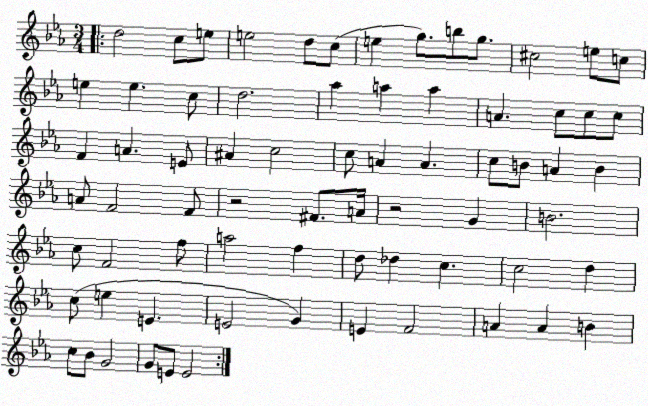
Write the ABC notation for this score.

X:1
T:
M:3/4
L:1/8
K:Eb
|: d4 c =e | =e4 d (c | =e2 g3/2) =b g3/2 | ^c4 =e =c |
=e2 =e3 c | d6 | a2 =a2 =a2 | =A3 c c c |
F2 =A3 =E | ^A2 c4 | c =A2 =A3 | c =B =A2 =B2 |
=A F4 F | z4 ^F3/2 =A/2 | z4 G2 | =B6 |
c F4 f | =a4 f2 | d _d2 c3 | c4 d2 |
(c =e2 =E3 | =E4 G2) | =E2 F4 | =A2 =A2 =B2 |
c B G4 | G =E =E4 :|